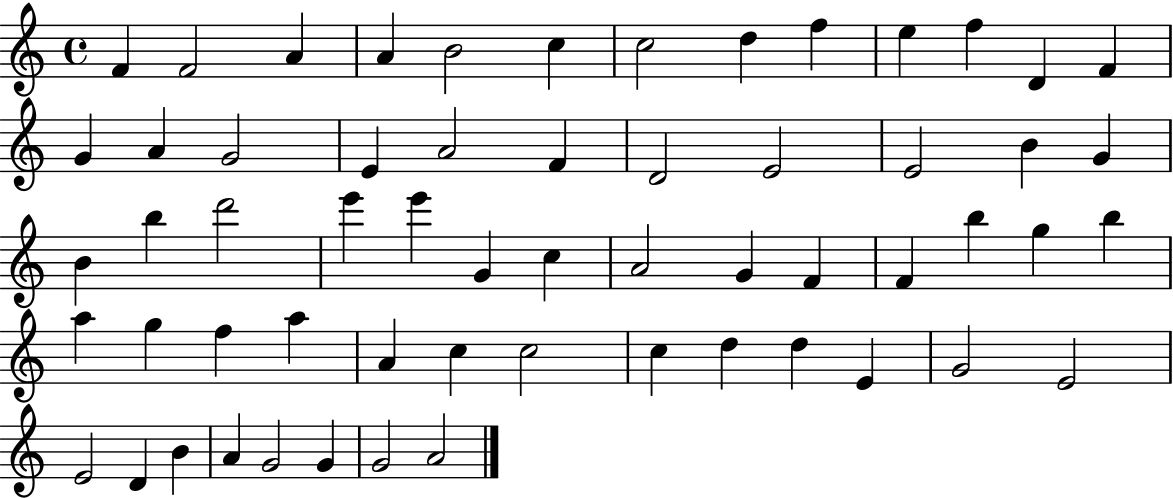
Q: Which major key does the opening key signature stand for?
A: C major